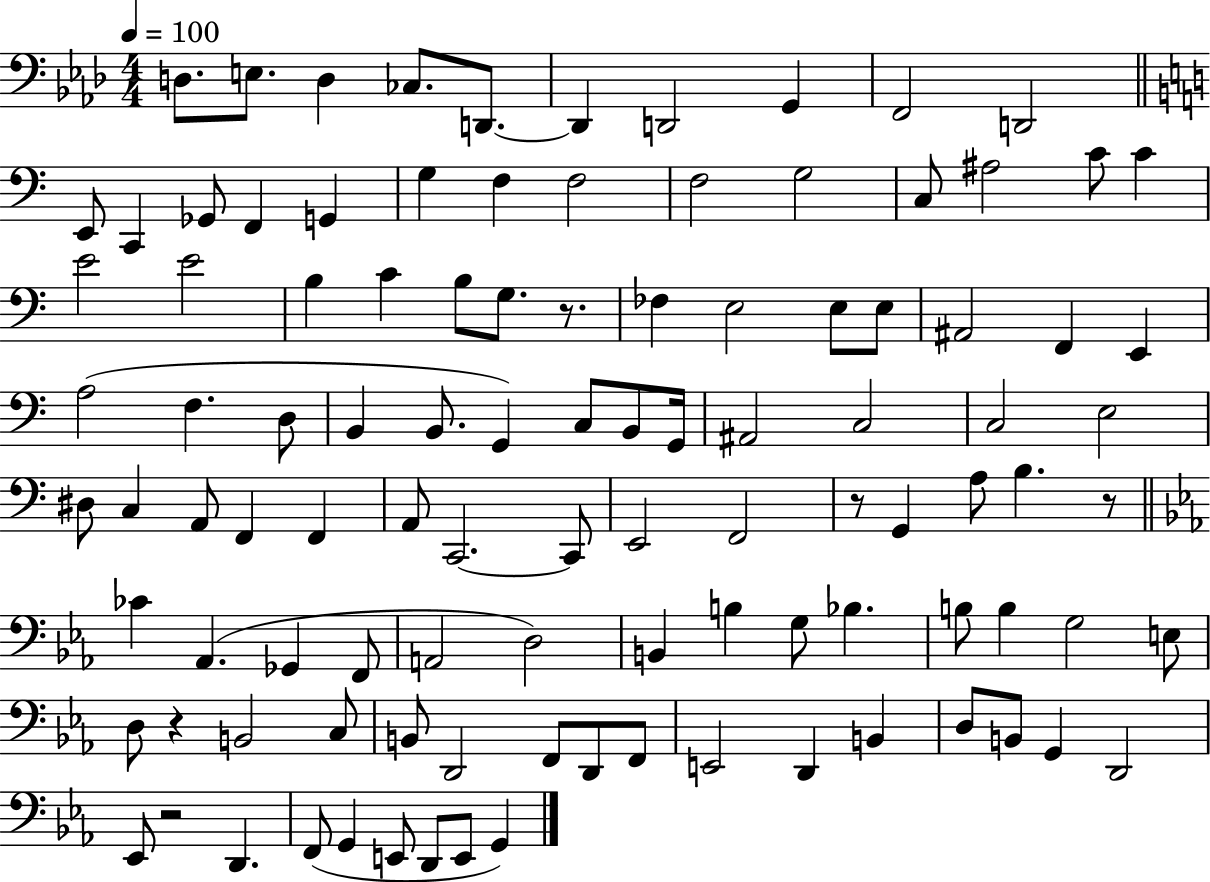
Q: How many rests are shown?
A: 5